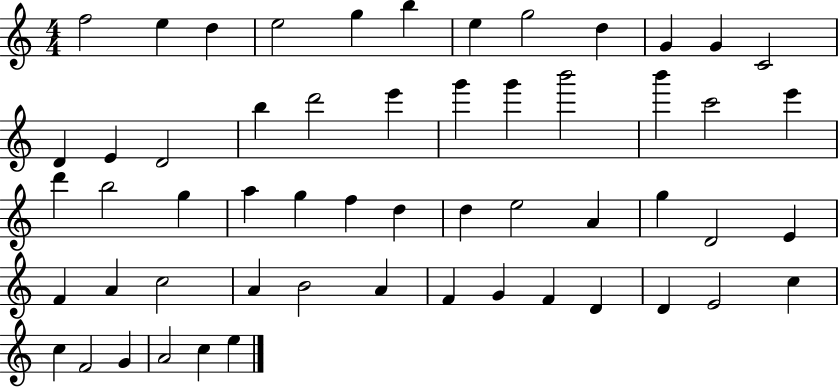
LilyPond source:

{
  \clef treble
  \numericTimeSignature
  \time 4/4
  \key c \major
  f''2 e''4 d''4 | e''2 g''4 b''4 | e''4 g''2 d''4 | g'4 g'4 c'2 | \break d'4 e'4 d'2 | b''4 d'''2 e'''4 | g'''4 g'''4 b'''2 | b'''4 c'''2 e'''4 | \break d'''4 b''2 g''4 | a''4 g''4 f''4 d''4 | d''4 e''2 a'4 | g''4 d'2 e'4 | \break f'4 a'4 c''2 | a'4 b'2 a'4 | f'4 g'4 f'4 d'4 | d'4 e'2 c''4 | \break c''4 f'2 g'4 | a'2 c''4 e''4 | \bar "|."
}